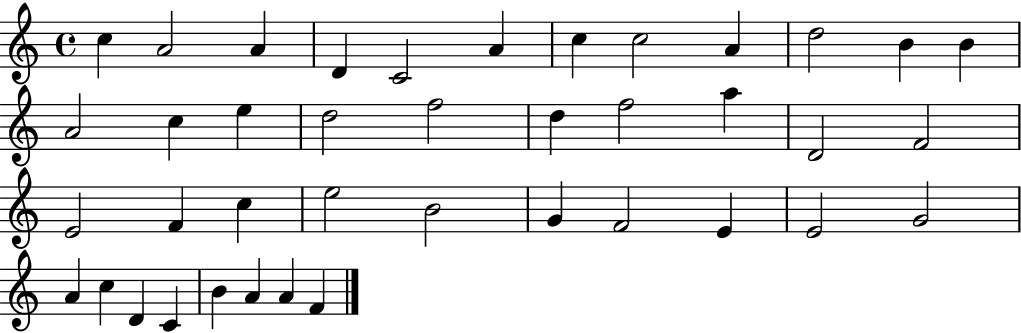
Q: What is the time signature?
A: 4/4